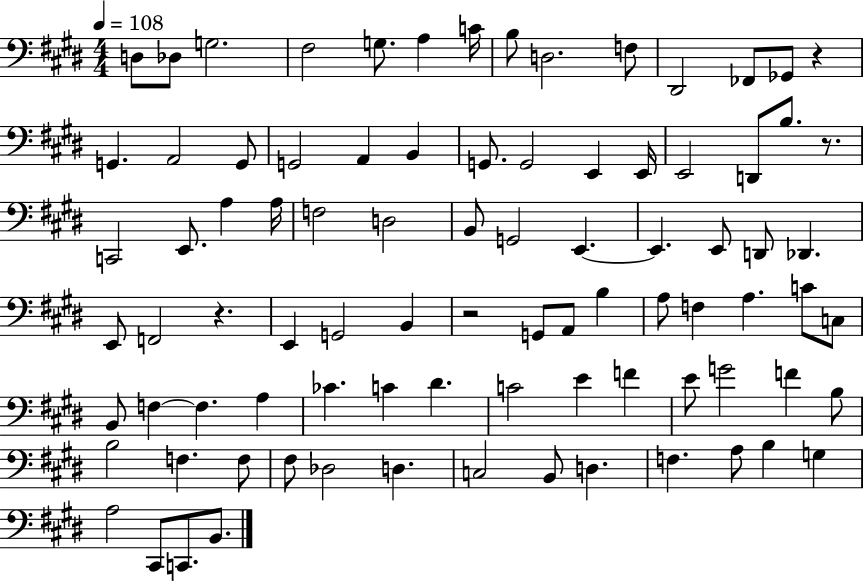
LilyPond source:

{
  \clef bass
  \numericTimeSignature
  \time 4/4
  \key e \major
  \tempo 4 = 108
  d8 des8 g2. | fis2 g8. a4 c'16 | b8 d2. f8 | dis,2 fes,8 ges,8 r4 | \break g,4. a,2 g,8 | g,2 a,4 b,4 | g,8. g,2 e,4 e,16 | e,2 d,8 b8. r8. | \break c,2 e,8. a4 a16 | f2 d2 | b,8 g,2 e,4.~ | e,4. e,8 d,8 des,4. | \break e,8 f,2 r4. | e,4 g,2 b,4 | r2 g,8 a,8 b4 | a8 f4 a4. c'8 c8 | \break b,8 f4~ f4. a4 | ces'4. c'4 dis'4. | c'2 e'4 f'4 | e'8 g'2 f'4 b8 | \break b2 f4. f8 | fis8 des2 d4. | c2 b,8 d4. | f4. a8 b4 g4 | \break a2 cis,8 c,8. b,8. | \bar "|."
}